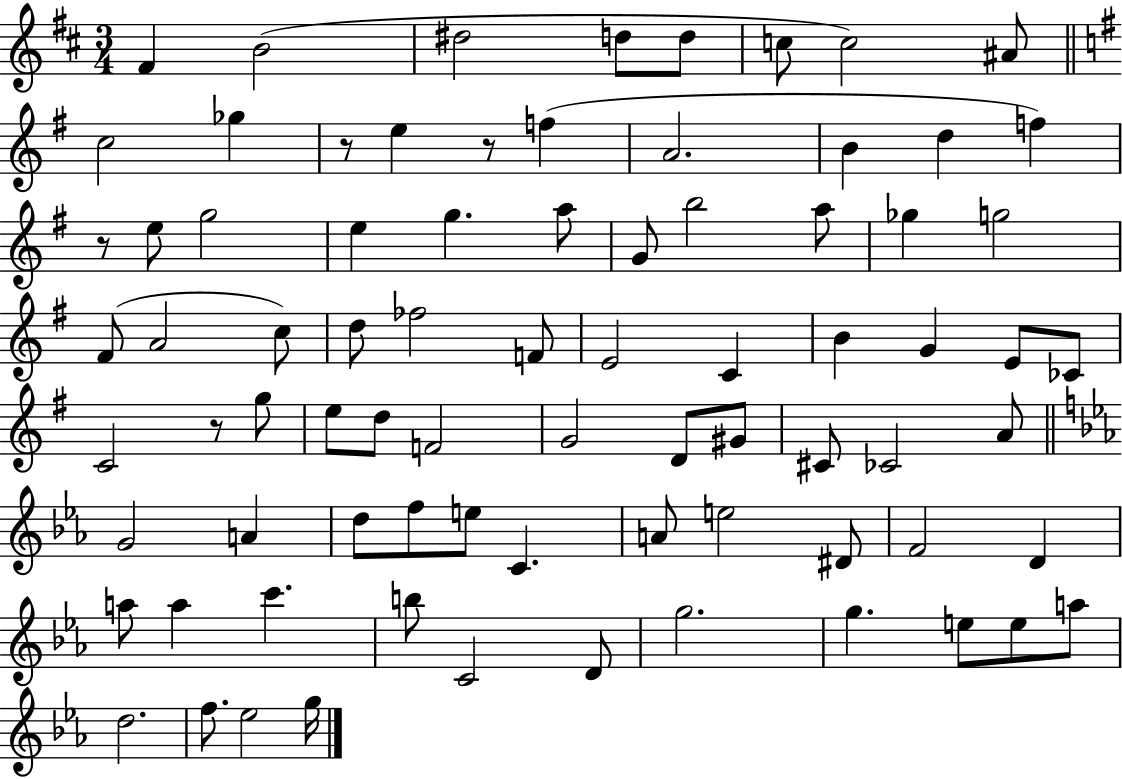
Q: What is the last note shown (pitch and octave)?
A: G5